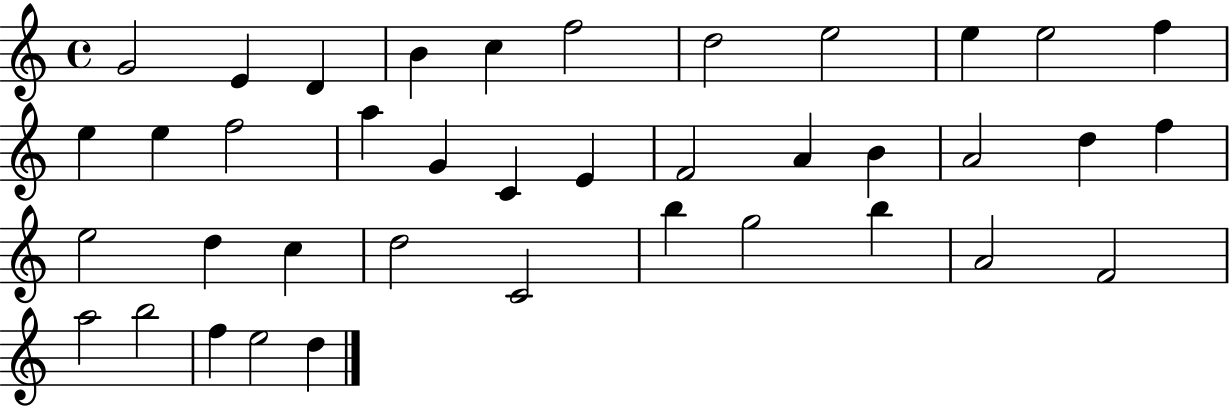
{
  \clef treble
  \time 4/4
  \defaultTimeSignature
  \key c \major
  g'2 e'4 d'4 | b'4 c''4 f''2 | d''2 e''2 | e''4 e''2 f''4 | \break e''4 e''4 f''2 | a''4 g'4 c'4 e'4 | f'2 a'4 b'4 | a'2 d''4 f''4 | \break e''2 d''4 c''4 | d''2 c'2 | b''4 g''2 b''4 | a'2 f'2 | \break a''2 b''2 | f''4 e''2 d''4 | \bar "|."
}